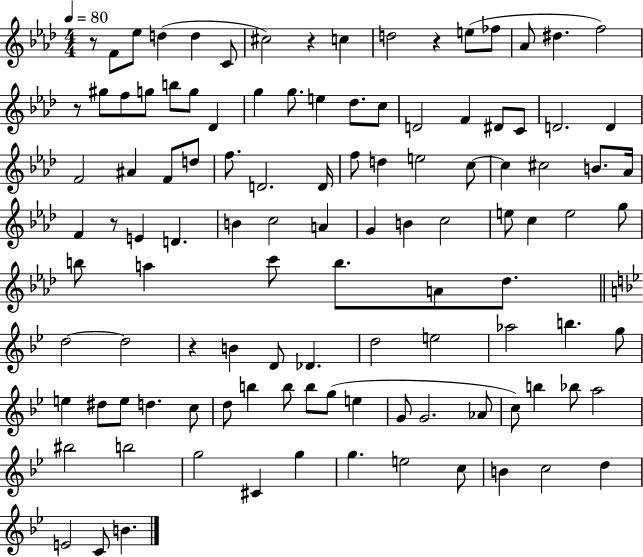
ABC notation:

X:1
T:
M:4/4
L:1/8
Q:1/4=80
K:Ab
z F e (=d2 =d2 C | ^c4) z2 =c2 | =d4 z2 (=e _f | A ^d3 f4) |
z ^g f =g =b =g D2 | g2 g3/2 =e2 d3/2 c | =D4 F2 ^D C | =D6 =D2 |
F4 ^A2 F =d | f3/2 =D6 =D/2 | f =d2 =e4 c- | c2 ^c4 =B3/2 A/2 |
F2 z =E2 =D3 | =B2 c4 =A2 | G2 =B2 c4 | =e c2 =e4 g |
=b =a2 c' =b3/2 =A d3/2 ||
K:Bb
d4- d4 | z2 =B2 D _D3 | d4 =e4 | _a4 =b3 g |
=e2 ^d =e =d3 c | d =b2 =b =b (g =e2 | G G6 _A | c) =b2 _b a4 |
^b4 =b4 | g4 ^C2 g2 | g3 =e4 c | =B2 c4 d2 |
=E4 C =B3 |]